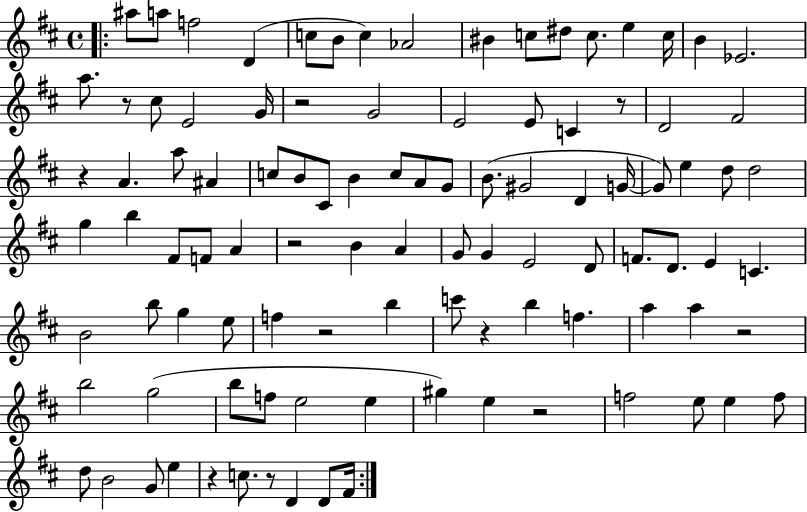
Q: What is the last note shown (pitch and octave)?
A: F#4